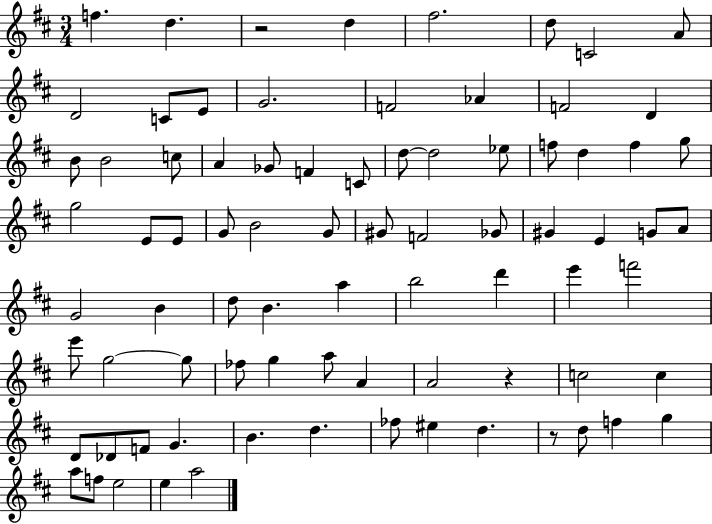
F5/q. D5/q. R/h D5/q F#5/h. D5/e C4/h A4/e D4/h C4/e E4/e G4/h. F4/h Ab4/q F4/h D4/q B4/e B4/h C5/e A4/q Gb4/e F4/q C4/e D5/e D5/h Eb5/e F5/e D5/q F5/q G5/e G5/h E4/e E4/e G4/e B4/h G4/e G#4/e F4/h Gb4/e G#4/q E4/q G4/e A4/e G4/h B4/q D5/e B4/q. A5/q B5/h D6/q E6/q F6/h E6/e G5/h G5/e Fb5/e G5/q A5/e A4/q A4/h R/q C5/h C5/q D4/e Db4/e F4/e G4/q. B4/q. D5/q. Fb5/e E#5/q D5/q. R/e D5/e F5/q G5/q A5/e F5/e E5/h E5/q A5/h